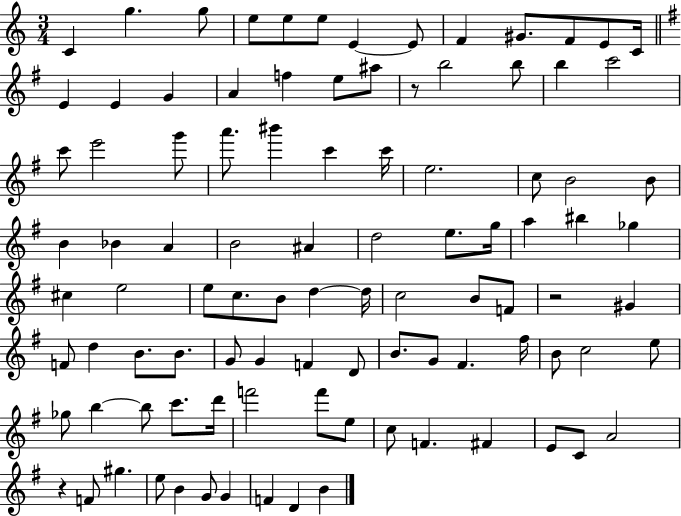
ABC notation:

X:1
T:
M:3/4
L:1/8
K:C
C2 g3 g | e e e E2- E | F2 ^G3/2 F E C/2 ||
K:G
E2 E2 G2 | A2 =f2 e ^a | z b4 b | b2 c'4 |
c' e'4 g' | a'3/2 ^b'2 c'2 c'/2 | e6 | c B4 B |
B2 _B2 A2 | B4 ^A2 | d4 e3/2 g/2 | a2 ^b2 _g2 |
^c2 e4 | e c3/2 B d2- d/2 | c4 B =F | z4 ^G2 |
=F d2 B3/2 B3/2 | G G2 =F2 D | B3/2 G F3 f/2 | B c4 e |
_g b2- b c'3/2 d'/2 | =f'4 =f' e | c =F3 ^F2 | E C A4 |
z2 =F ^g3 | e B2 G G2 | =F2 D2 B2 |]